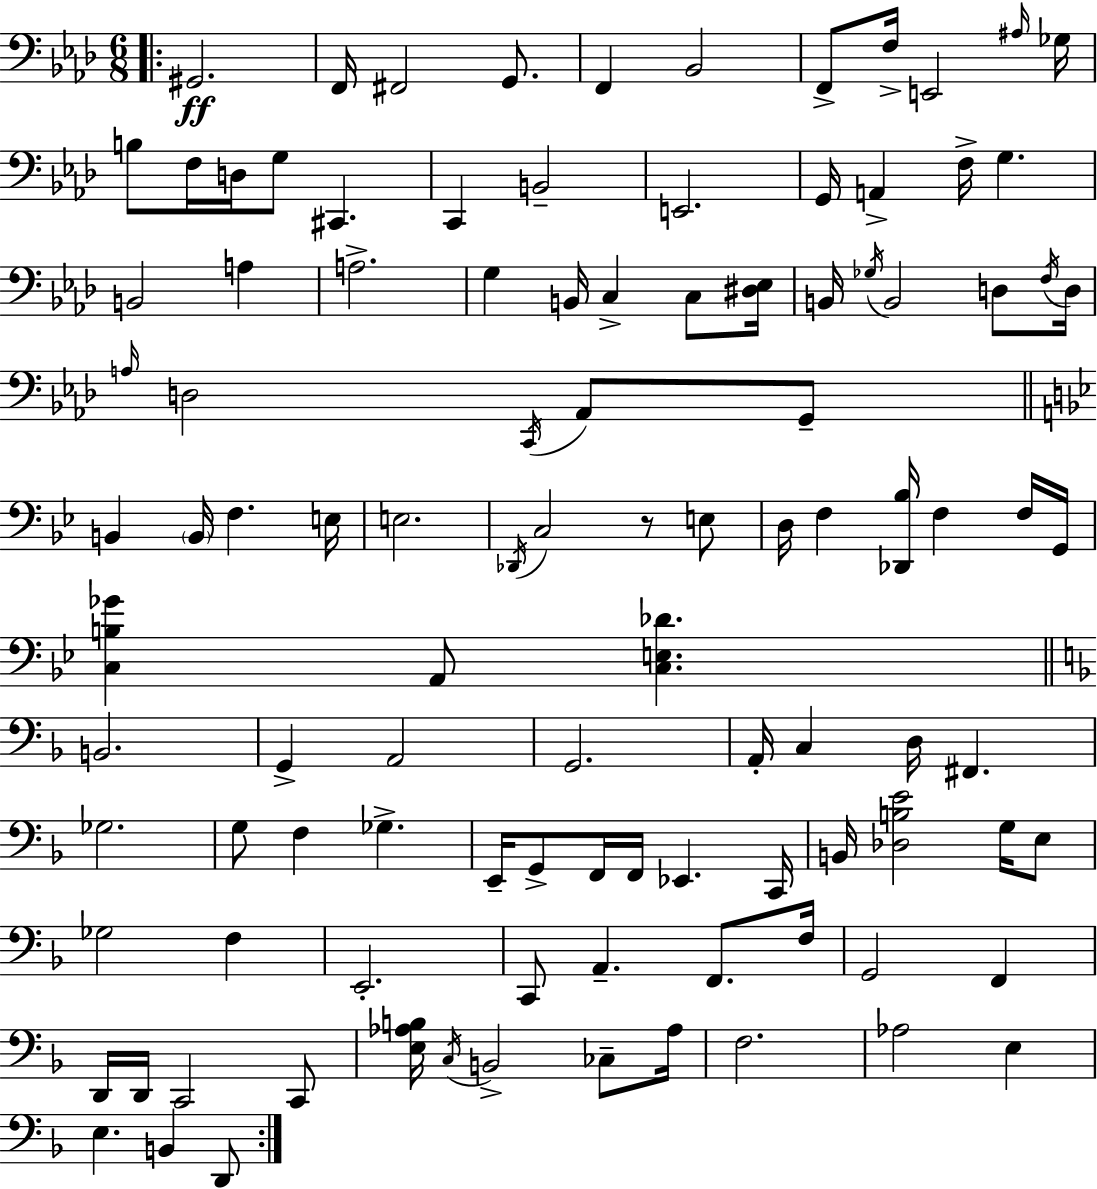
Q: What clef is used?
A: bass